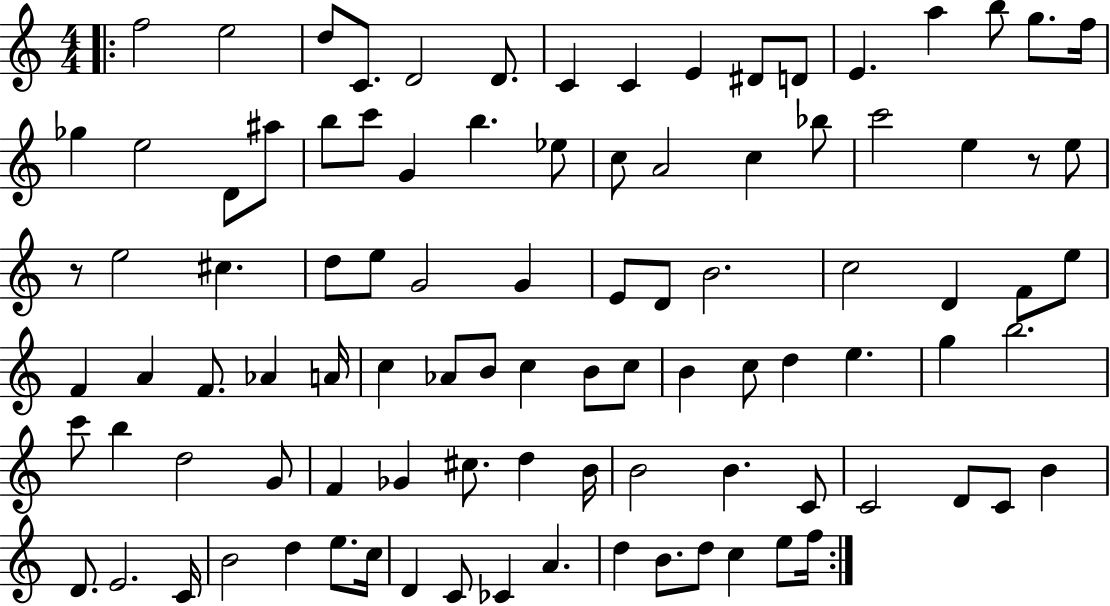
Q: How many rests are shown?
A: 2